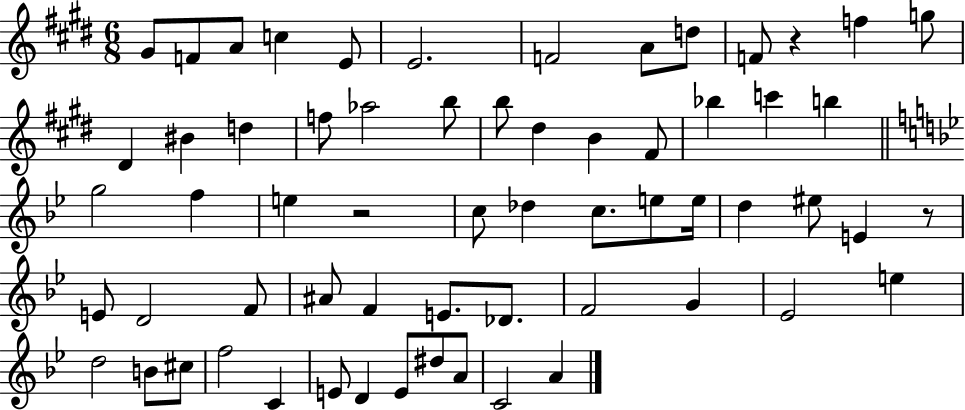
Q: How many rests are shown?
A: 3